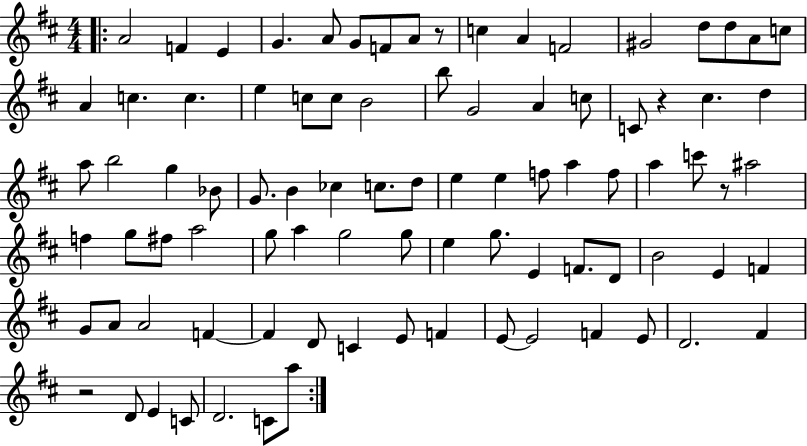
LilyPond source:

{
  \clef treble
  \numericTimeSignature
  \time 4/4
  \key d \major
  \repeat volta 2 { \bar ".|:" a'2 f'4 e'4 | g'4. a'8 g'8 f'8 a'8 r8 | c''4 a'4 f'2 | gis'2 d''8 d''8 a'8 c''8 | \break a'4 c''4. c''4. | e''4 c''8 c''8 b'2 | b''8 g'2 a'4 c''8 | c'8 r4 cis''4. d''4 | \break a''8 b''2 g''4 bes'8 | g'8. b'4 ces''4 c''8. d''8 | e''4 e''4 f''8 a''4 f''8 | a''4 c'''8 r8 ais''2 | \break f''4 g''8 fis''8 a''2 | g''8 a''4 g''2 g''8 | e''4 g''8. e'4 f'8. d'8 | b'2 e'4 f'4 | \break g'8 a'8 a'2 f'4~ | f'4 d'8 c'4 e'8 f'4 | e'8~ e'2 f'4 e'8 | d'2. fis'4 | \break r2 d'8 e'4 c'8 | d'2. c'8 a''8 | }
}